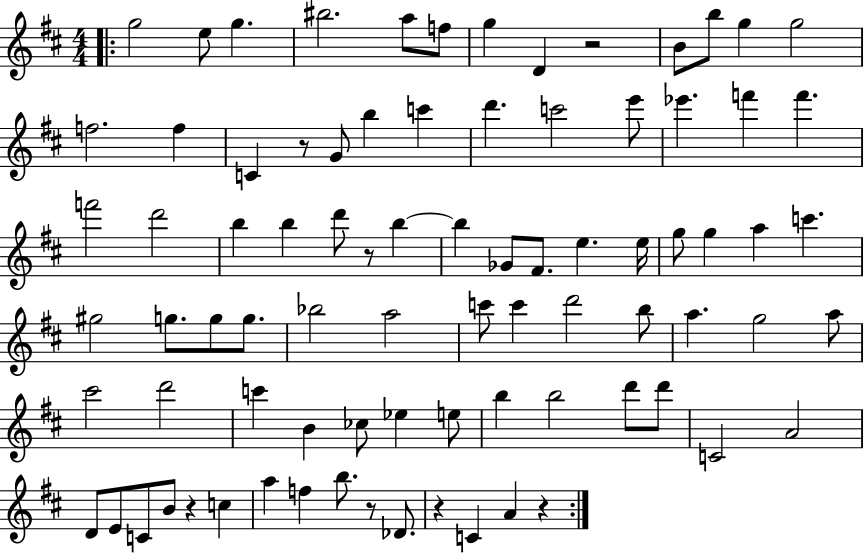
X:1
T:
M:4/4
L:1/8
K:D
|: g4 e g3 | ^b6 a =f | g2 D2 z4 | B b g2 g4 |
=f6 =f2 | =C2 z G b2 =c'2 | d'3 =c'4 e' | _e'3 =f'2 =f'3 |
=f'4 d'4 | b2 b2 d' z b2- | b2 _G F3/2 e3 e/2 | g g2 a2 =c'3 |
^g4 =g3/2 =g =g3/2 | _b4 a4 | =c' =c'2 d'4 b | a3 g4 a |
c'4 d'4 | =c'2 B2 _c _e2 =e | b2 b4 d' d' | =C4 A4 |
D E =C B z2 =c2 | a2 =f2 b3/2 z _D3/2 | z2 =C2 A2 z2 :|